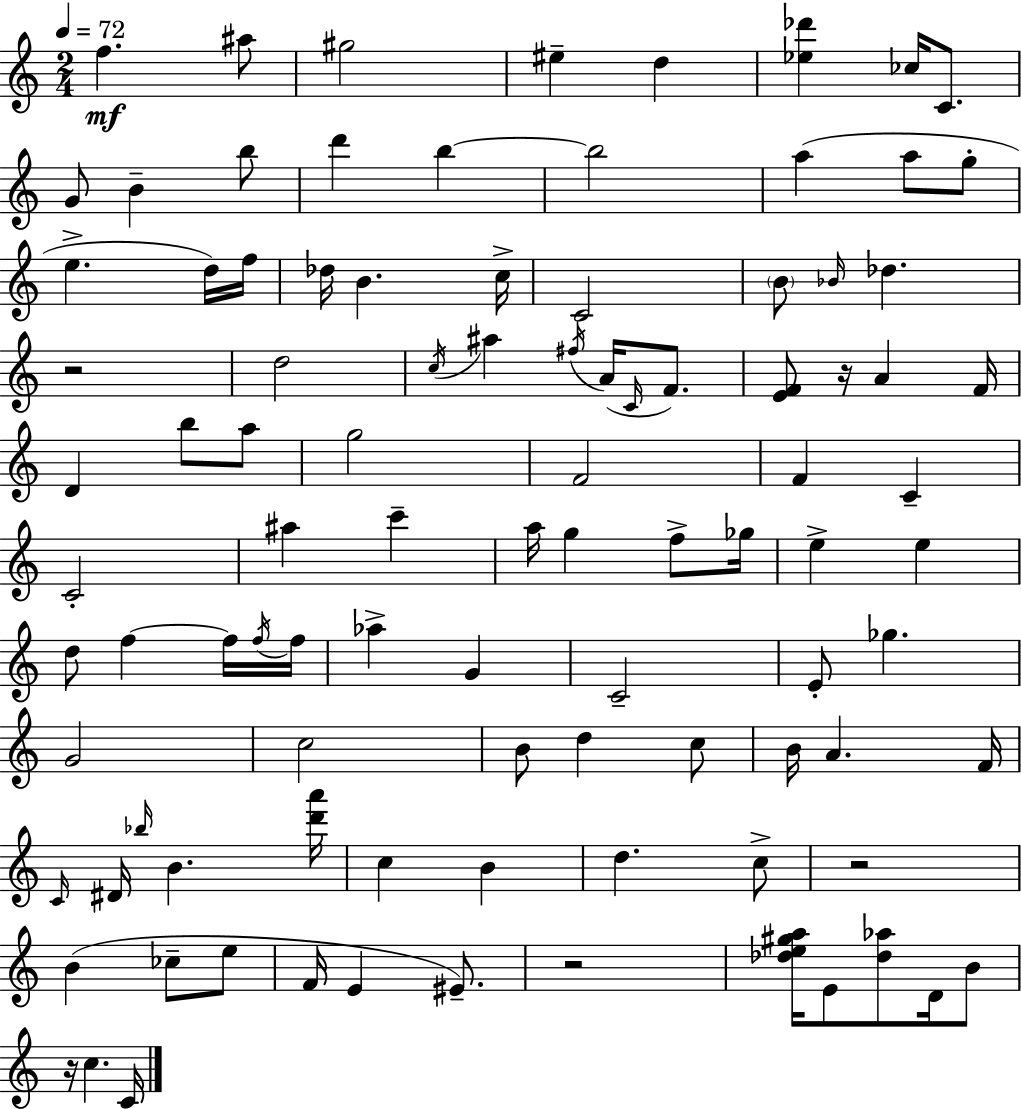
F5/q. A#5/e G#5/h E#5/q D5/q [Eb5,Db6]/q Cb5/s C4/e. G4/e B4/q B5/e D6/q B5/q B5/h A5/q A5/e G5/e E5/q. D5/s F5/s Db5/s B4/q. C5/s C4/h B4/e {Bb4/s} Db5/q. R/h D5/h {C5/s} A#5/q {F#5/s} A4/s {C4/s} F4/e. [E4,F4]/e R/s A4/q F4/s D4/q B5/e A5/e G5/h F4/h F4/q C4/q C4/h A#5/q C6/q A5/s G5/q F5/e Gb5/s E5/q E5/q D5/e F5/q F5/s {F5/s} F5/s Ab5/q G4/q C4/h E4/e Gb5/q. G4/h C5/h B4/e D5/q C5/e B4/s A4/q. F4/s {C4/s} D#4/s {Bb5/s} B4/q. [D6,A6]/s C5/q B4/q D5/q. C5/e R/h B4/q Cb5/e E5/e F4/s E4/q E#4/e. R/h [Db5,E5,G#5,A5]/s E4/e [Db5,Ab5]/e D4/s B4/e R/s C5/q. C4/s